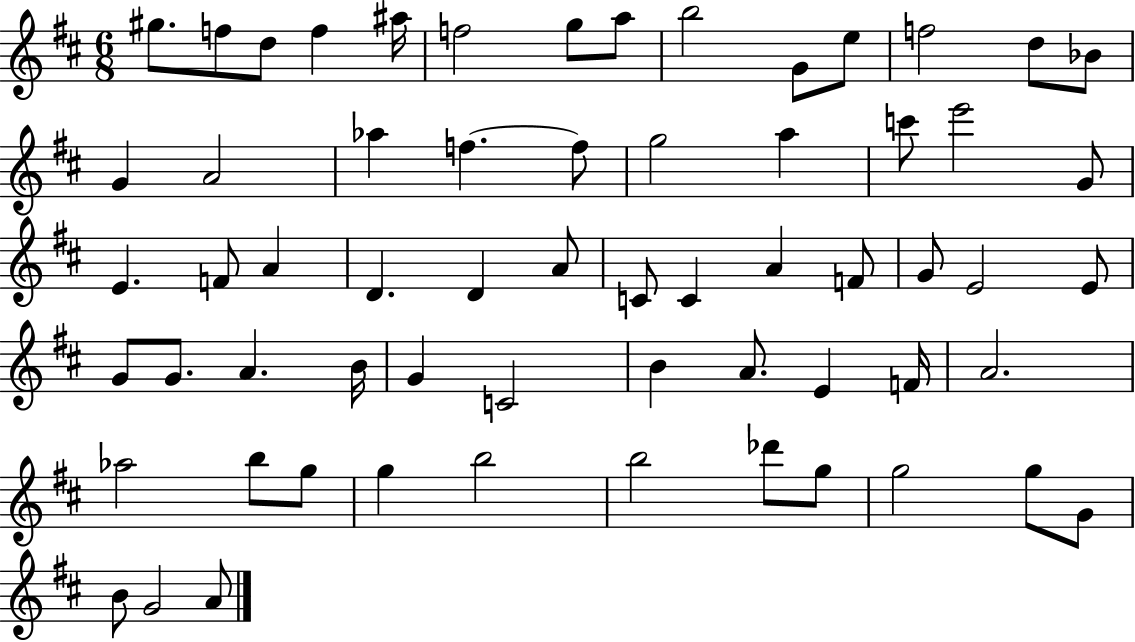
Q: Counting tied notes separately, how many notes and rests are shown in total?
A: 62